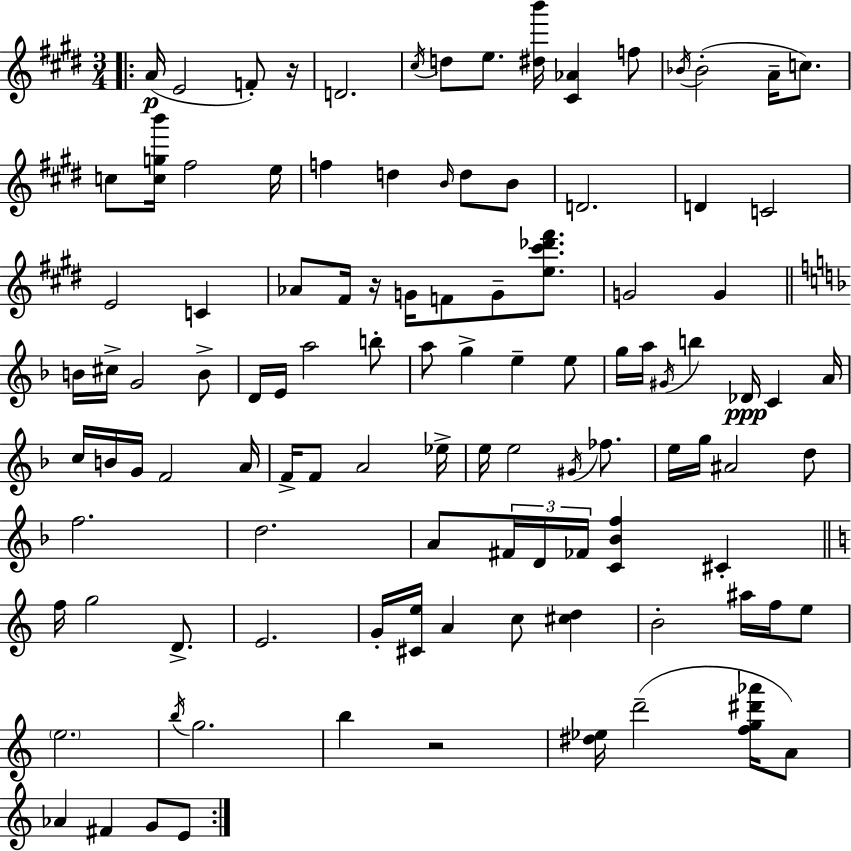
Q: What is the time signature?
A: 3/4